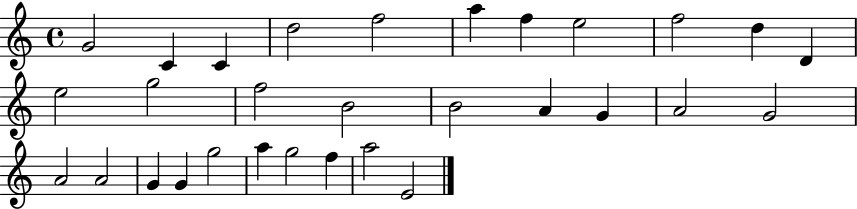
{
  \clef treble
  \time 4/4
  \defaultTimeSignature
  \key c \major
  g'2 c'4 c'4 | d''2 f''2 | a''4 f''4 e''2 | f''2 d''4 d'4 | \break e''2 g''2 | f''2 b'2 | b'2 a'4 g'4 | a'2 g'2 | \break a'2 a'2 | g'4 g'4 g''2 | a''4 g''2 f''4 | a''2 e'2 | \break \bar "|."
}